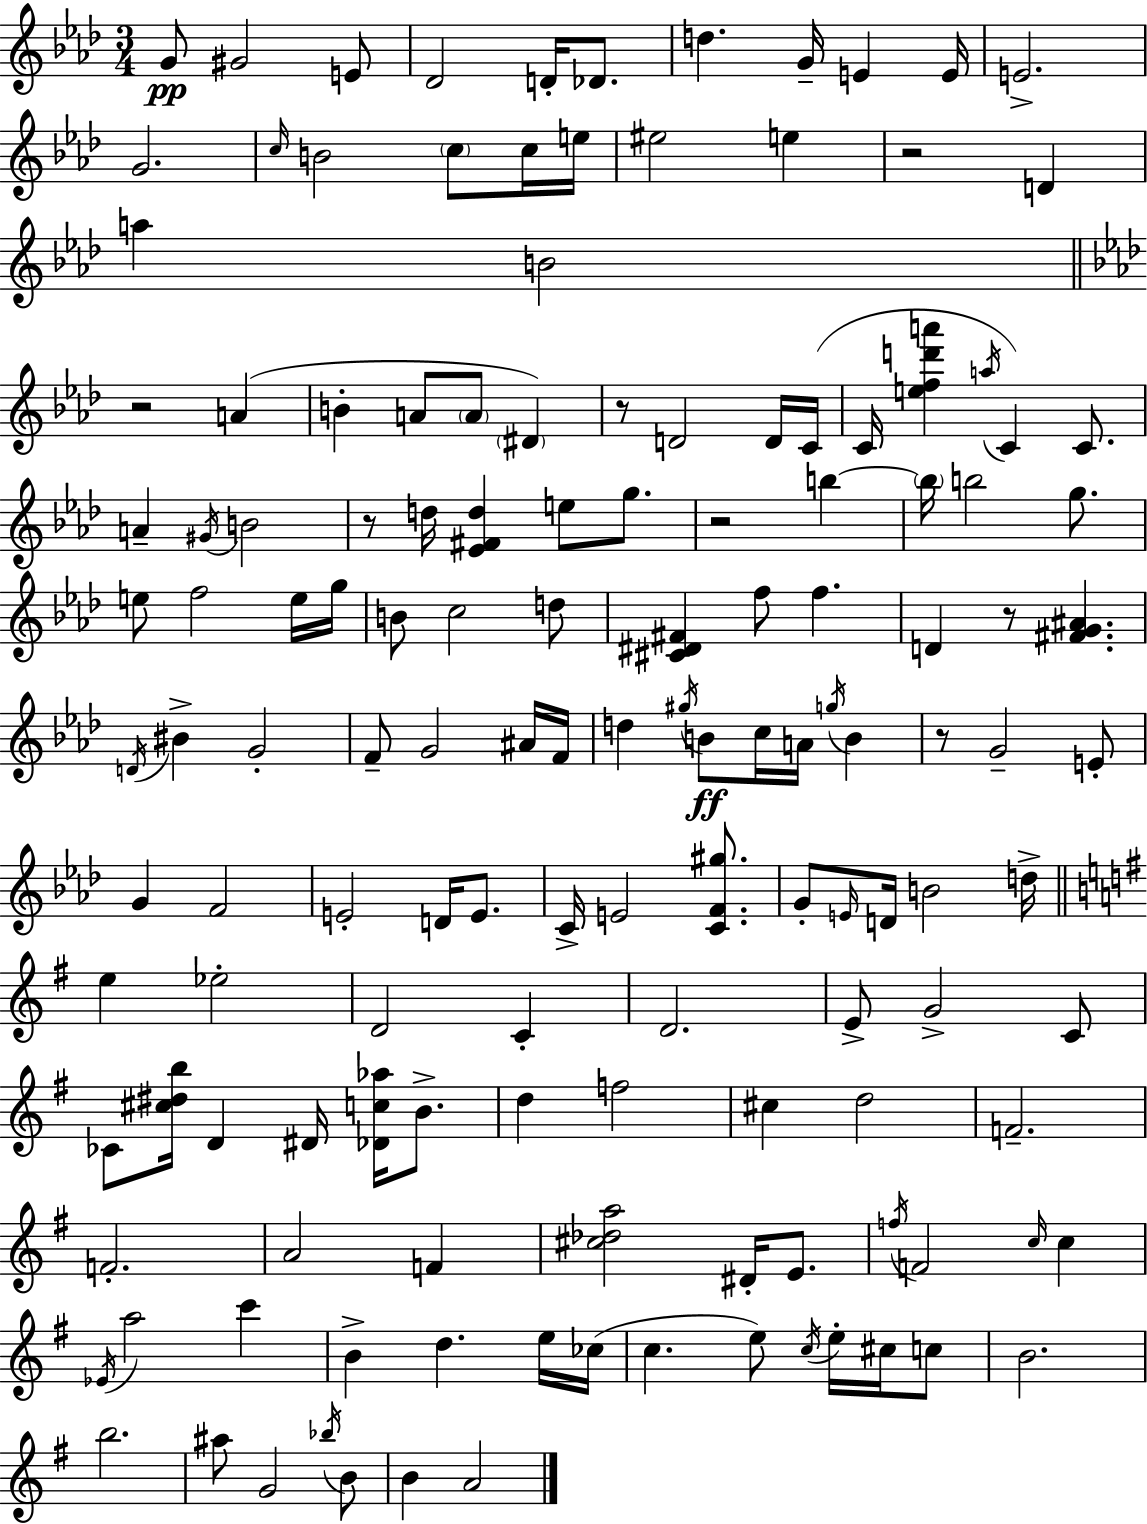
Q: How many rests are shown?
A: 7